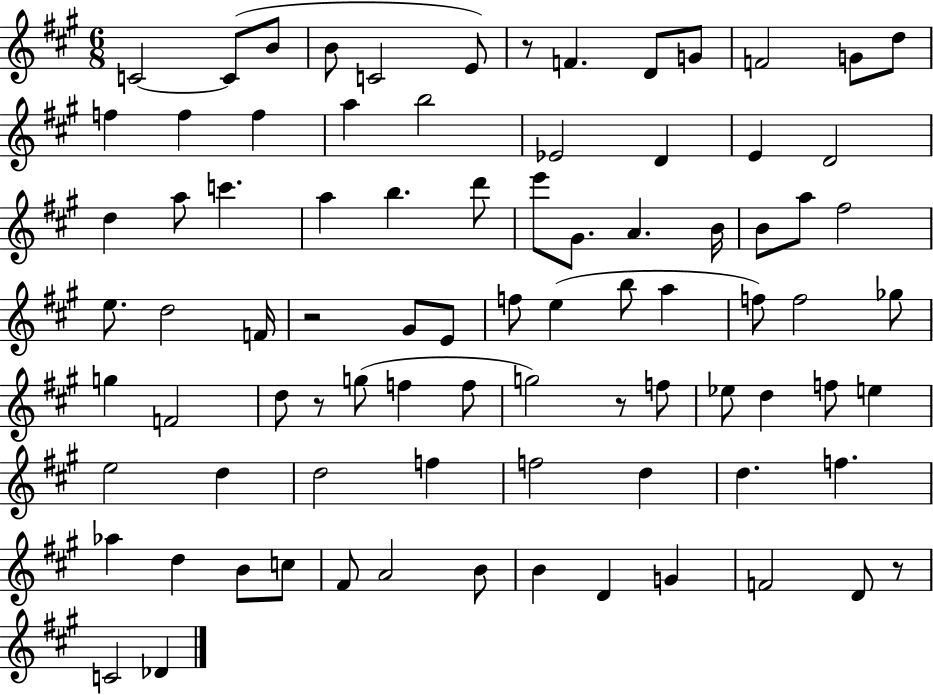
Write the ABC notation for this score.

X:1
T:
M:6/8
L:1/8
K:A
=C4- (=C B | B =C4 E) | z =F3 D =G | =F4 =G d |
=f2 =f2 =f2 | a2 b4 | _E4 D2 | E2 D4 |
d2 a =c'3 | a2 b3 d' | e' G3/2 A3 B/2 | B a f4 |
e3/2 d4 =F/2 | z4 G E | =f (e2 b a2 | =f) =f4 _g |
=g2 =F4 | d z (=g =f2 =f | =g4) z =f | _e d2 =f =e2 |
e4 d2 | d4 =f2 | =f4 d2 | d3 =f3 |
_a2 d2 B =c | F A4 B | B2 D2 =G2 | =F4 D z |
=C4 _D2 |]